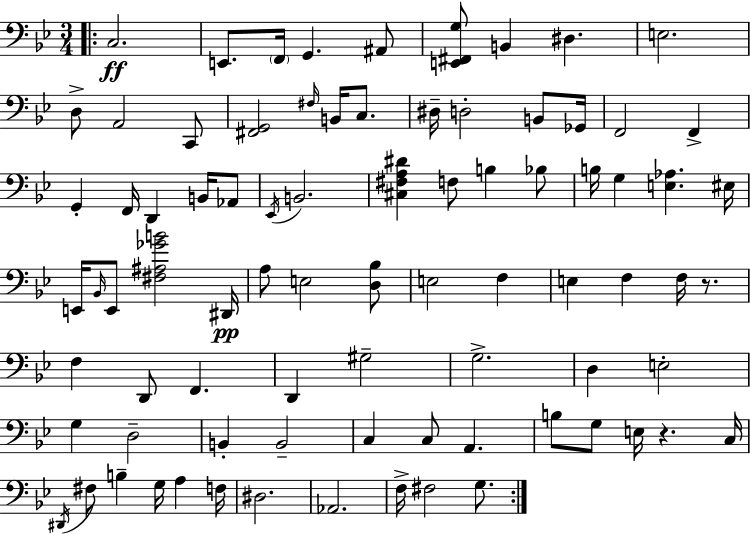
C3/h. E2/e. F2/s G2/q. A#2/e [E2,F#2,G3]/e B2/q D#3/q. E3/h. D3/e A2/h C2/e [F#2,G2]/h {F#3/s} B2/s C3/e. D#3/s D3/h B2/e Gb2/s F2/h F2/q G2/q F2/s D2/q B2/s Ab2/e {Eb2/s} B2/h. [C#3,F#3,A3,D#4]/q F3/e B3/q Bb3/e B3/s G3/q [E3,Ab3]/q. E#3/s E2/s {Bb2/s} E2/e [F#3,A#3,Gb4,B4]/h D#2/s A3/e E3/h [D3,Bb3]/e E3/h F3/q E3/q F3/q F3/s R/e. F3/q D2/e F2/q. D2/q G#3/h G3/h. D3/q E3/h G3/q D3/h B2/q B2/h C3/q C3/e A2/q. B3/e G3/e E3/s R/q. C3/s {D#2/s} F#3/e B3/q G3/s A3/q F3/s D#3/h. Ab2/h. F3/s F#3/h G3/e.